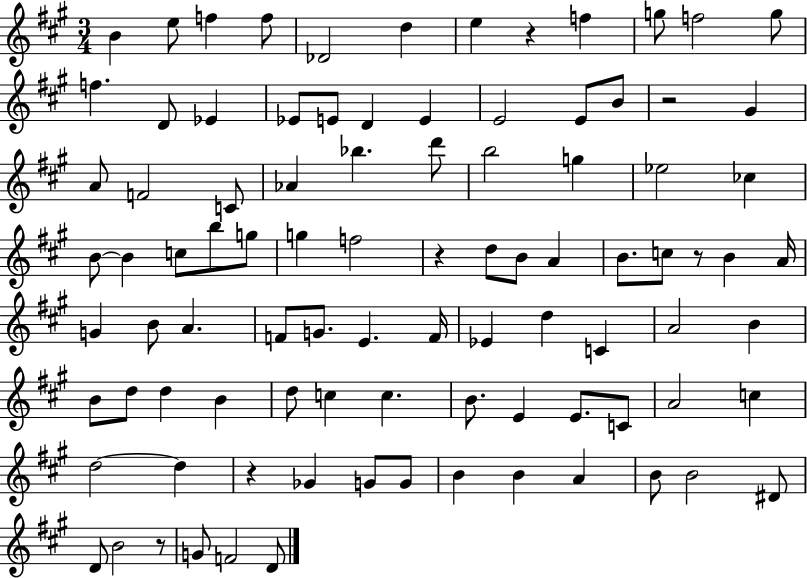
X:1
T:
M:3/4
L:1/8
K:A
B2 e =f2 =f | _D4 =d2 | e2 z2 =f2 | =g =f4 =g |
=f3 D _E2 | _E =E D2 =E2 | E4 E B | z4 G2 |
A =F4 =C | _A2 _b3 d' | b4 =g2 | _e4 _c2 |
B- B2 =c b =g | =g2 =f4 | z2 d B A2 | B3/2 =c z B2 A/2 |
=G2 B A3 | =F =G3/2 E3 =F/2 | _E2 d2 =C2 | A4 B2 |
B d d2 B2 | d =c2 =c3 | B3/2 E2 E3/2 =C | A4 =c2 |
d4- d2 | z2 _G2 =G =G | B2 B2 A2 | B B4 ^D |
D B4 z | =G =F4 D |]